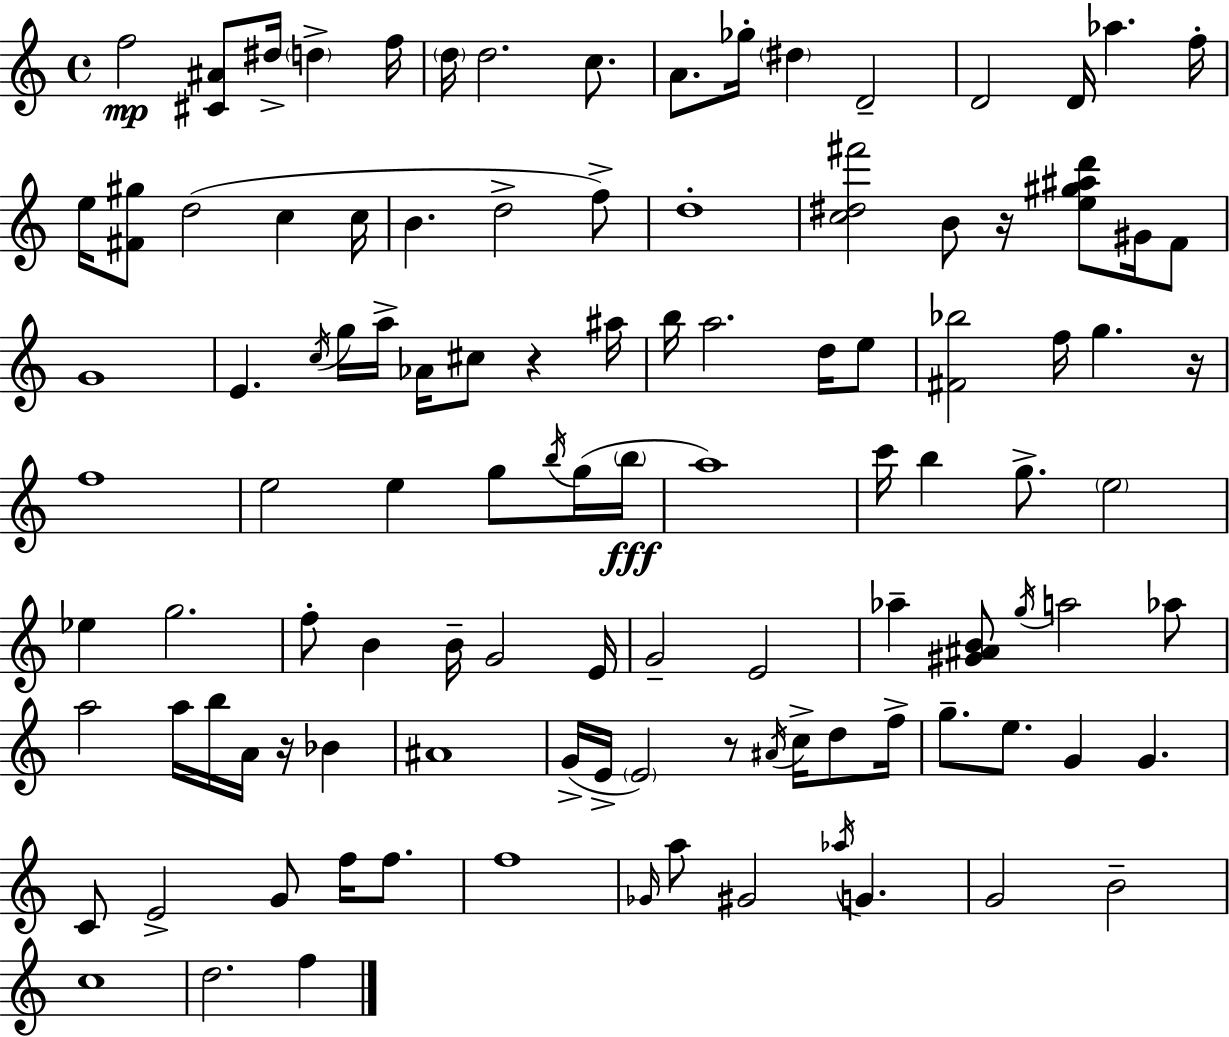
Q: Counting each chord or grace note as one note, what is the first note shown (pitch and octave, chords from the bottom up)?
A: F5